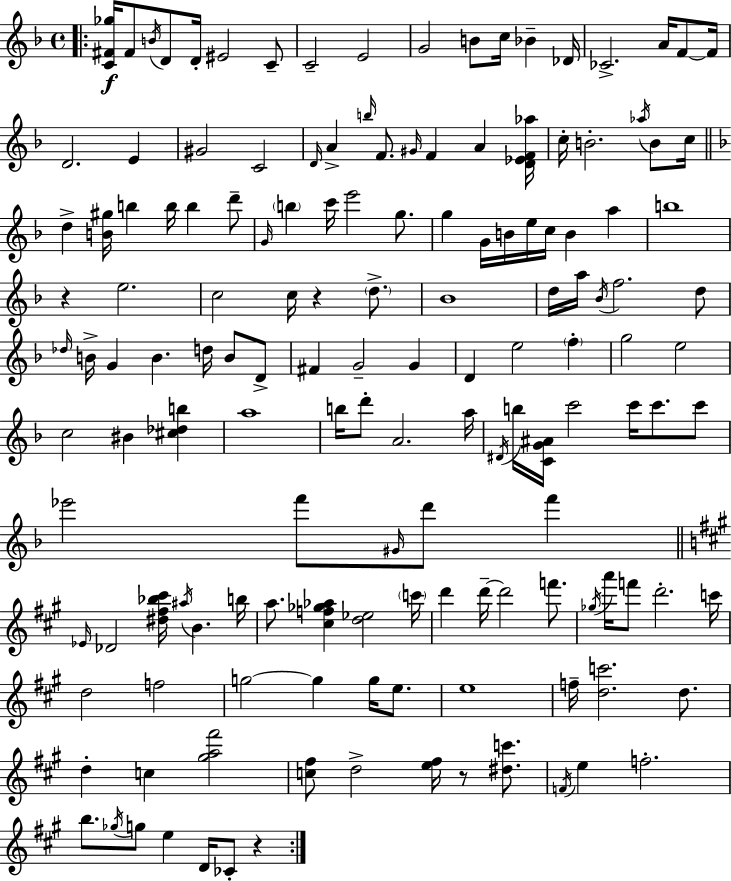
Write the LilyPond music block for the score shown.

{
  \clef treble
  \time 4/4
  \defaultTimeSignature
  \key f \major
  \repeat volta 2 { \bar ".|:" <c' fis' ges''>16\f fis'8 \acciaccatura { b'16 } d'8 d'16-. eis'2 c'8-- | c'2-- e'2 | g'2 b'8 c''16 bes'4-- des'16 | ces'2.-> a'16 f'8~ f'16 | \break d'2. e'4 | gis'2 c'2 | \grace { d'16 } a'4-> \grace { b''16 } f'8. \grace { gis'16 } f'4 a'4 <d' ees' f' aes''>16 | c''16-. b'2.-. \acciaccatura { aes''16 } b'8 c''16 | \break \bar "||" \break \key d \minor d''4-> <b' gis''>16 b''4 b''16 b''4 d'''8-- | \grace { g'16 } \parenthesize b''4 c'''16 e'''2 g''8. | g''4 g'16 b'16 e''16 c''16 b'4 a''4 | b''1 | \break r4 e''2. | c''2 c''16 r4 \parenthesize d''8.-> | bes'1 | d''16 a''16 \acciaccatura { bes'16 } f''2. d''8 | \break \grace { des''16 } b'16-> g'4 b'4. d''16 b'8 d'8-> | fis'4 g'2-- g'4 | d'4 e''2 \parenthesize f''4-. | g''2 e''2 | \break c''2 bis'4 <cis'' des'' b''>4 | a''1 | b''16 d'''8-. a'2. a''16 | \acciaccatura { dis'16 } b''16 <c' g' ais'>16 c'''2 c'''16 c'''8. c'''8 | \break ees'''2 f'''8 \grace { gis'16 } d'''8 f'''4 | \bar "||" \break \key a \major \grace { ees'16 } des'2 <dis'' fis'' bes'' cis'''>16 \acciaccatura { ais''16 } b'4. b''16 | a''8. <cis'' f'' ges'' aes''>4 <d'' ees''>2 \parenthesize c'''16 | d'''4 d'''16--~ d'''2 f'''8. | \acciaccatura { ges''16 } a'''16 f'''8 d'''2.-. c'''16 | \break d''2 f''2 | g''2~ g''4 g''16 e''8. | e''1 | f''16-- <d'' c'''>2. d''8. | \break d''4-. c''4 <gis'' a'' fis'''>2 | <c'' fis''>8 d''2-> <e'' fis''>16 r8 <dis'' c'''>8. | \acciaccatura { f'16 } e''4 f''2.-. | b''8. \acciaccatura { ges''16 } g''8 e''4 d'16 ces'8-. r4 | \break }
}